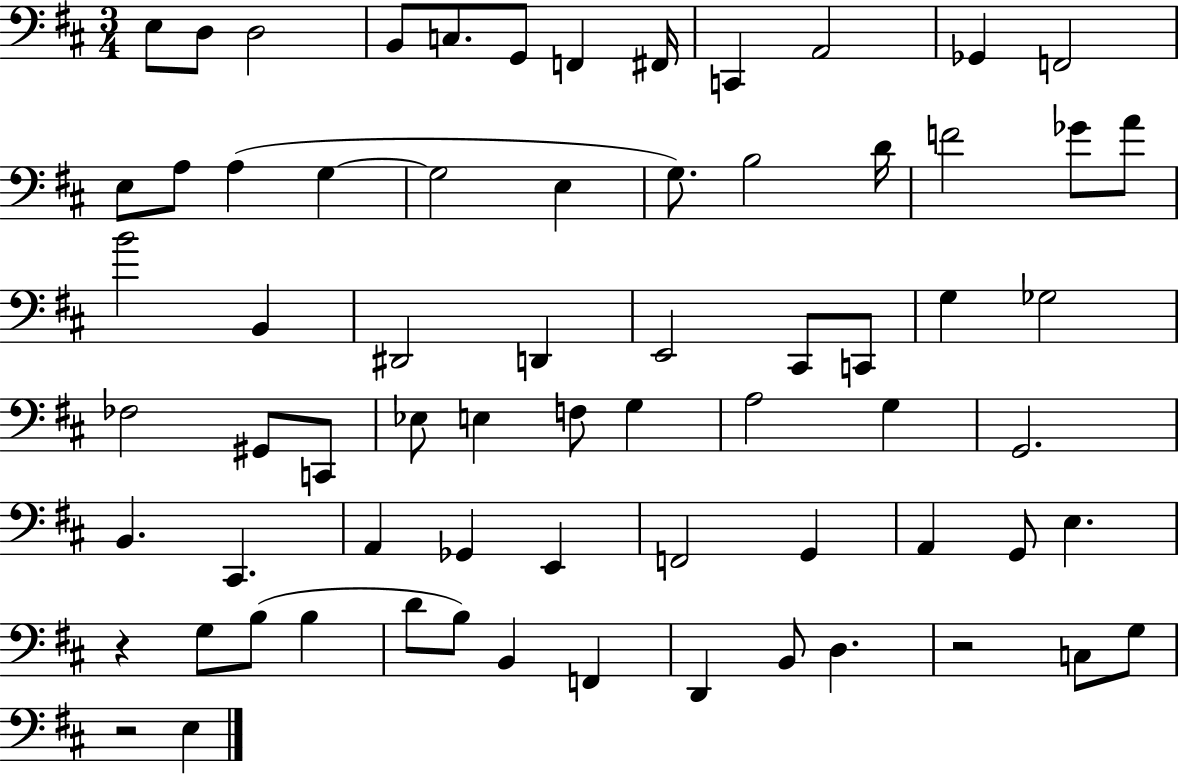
X:1
T:
M:3/4
L:1/8
K:D clef=bass
E, D, D,4 | B,, =C,3/2 G,, =F,,2 ^F,,/2 | =C,,2 A,,4 | _G,,2 =F,,4 |
E, A, (A,2 G,2- | G,4 E,2 | G,3/2) B,4 D/2 | =F4 _G A |
B4 B,,2 | ^D,,4 =D,,2 | E,,4 C,, =C,, | G,2 _G,4 |
_F,4 ^G,, =C,, | _E, =E,2 =F, G,2 | A,4 G,2 | G,,6 |
B,,3 C,,3 | A,,2 _G,,2 E,,2 | =F,,4 G,,2 | A,,2 G,, E,3 |
z2 G, (B, B,2 | D B,) B,,2 =F,,2 | D,,2 B,, D,3 | z4 =C, G, |
z4 E,2 |]